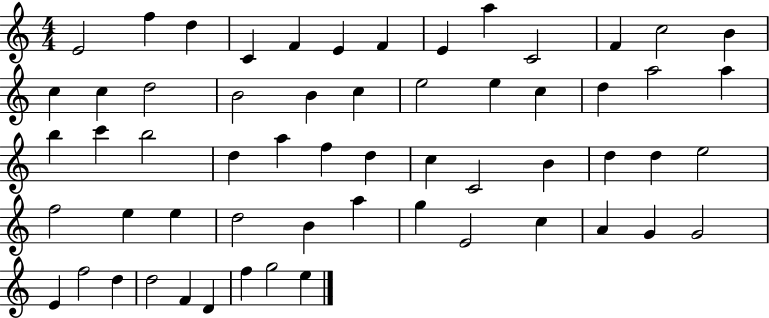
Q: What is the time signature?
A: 4/4